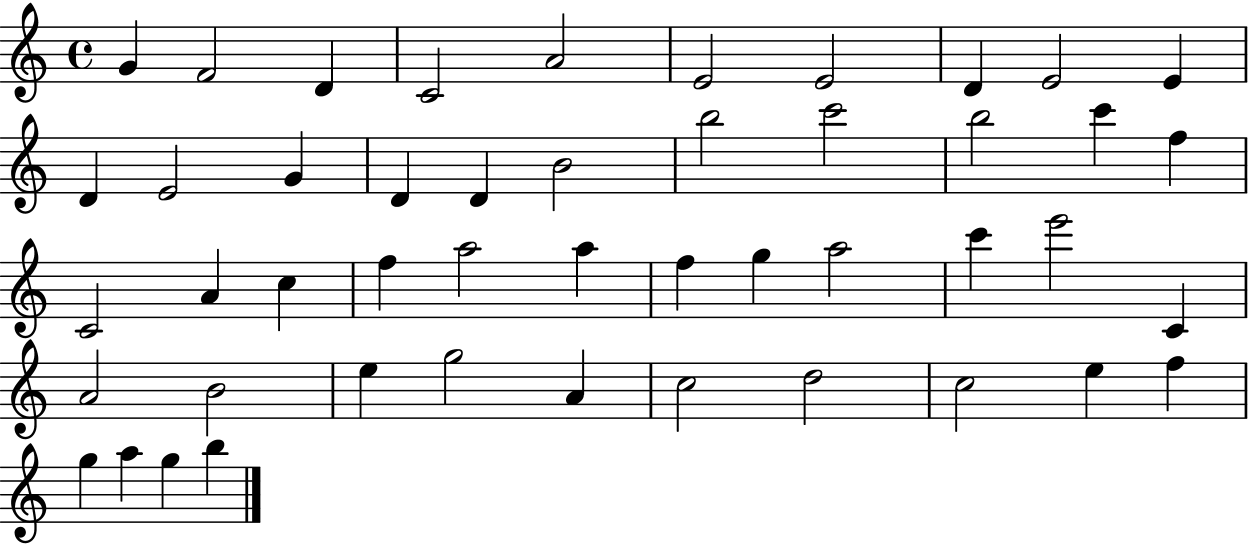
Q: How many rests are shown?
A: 0